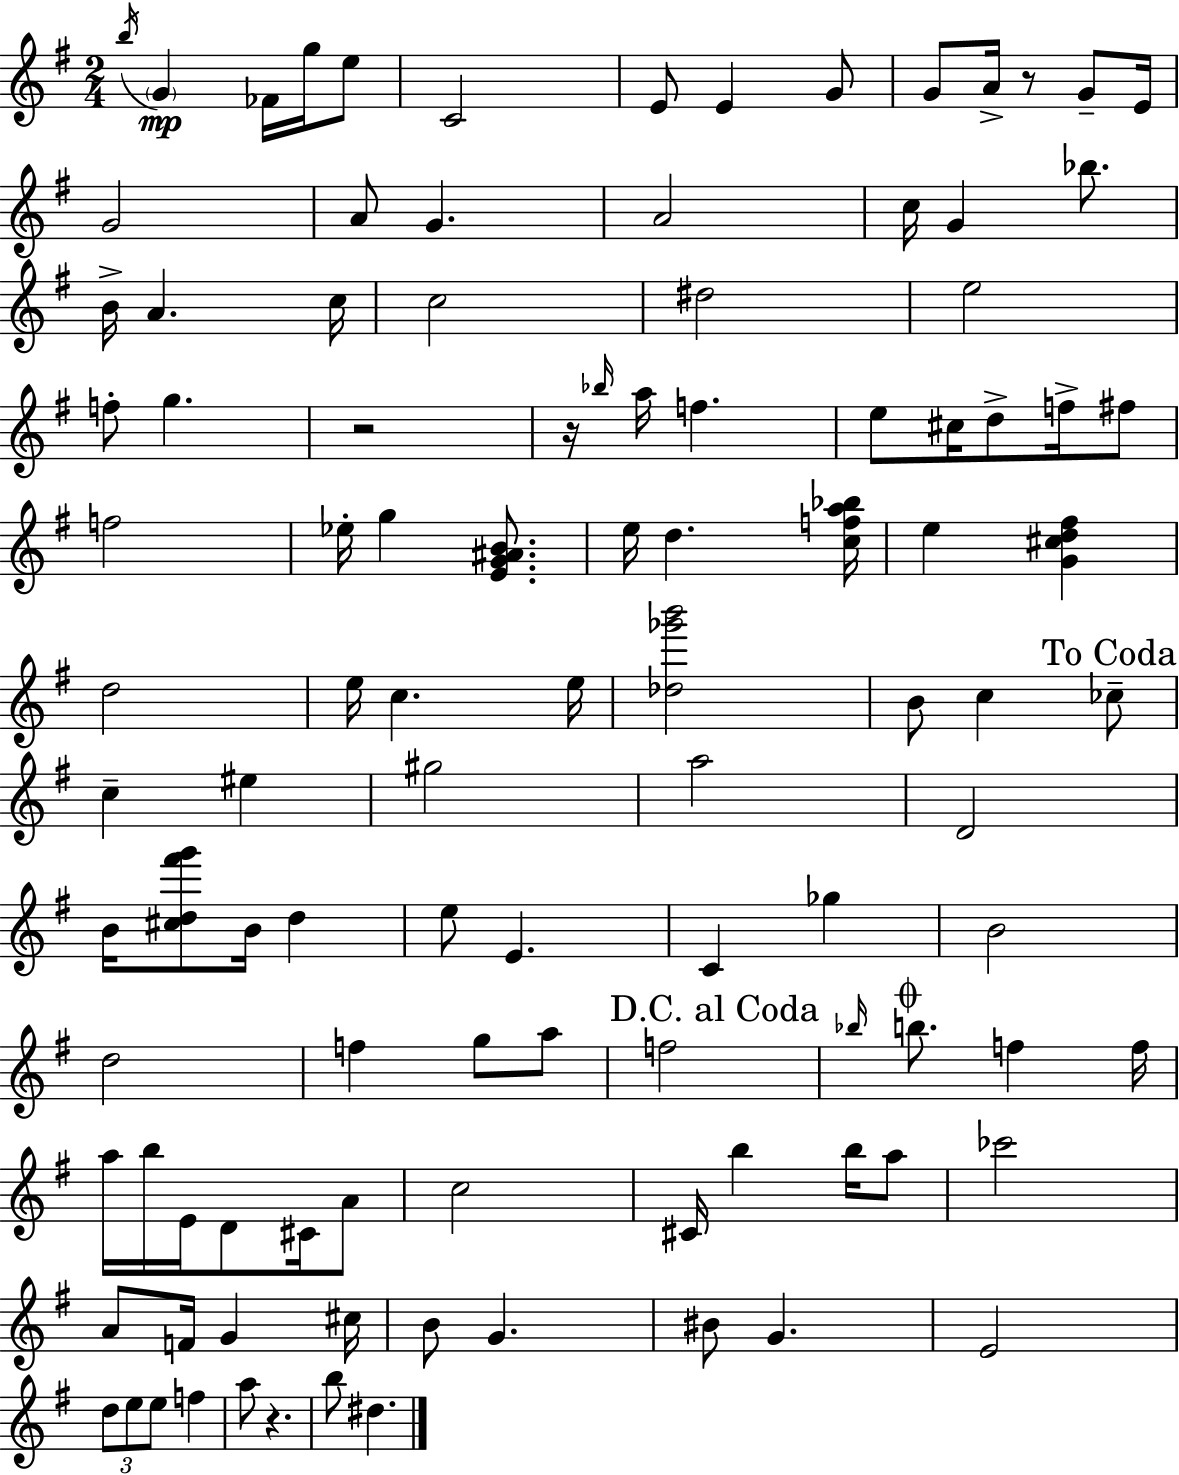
{
  \clef treble
  \numericTimeSignature
  \time 2/4
  \key g \major
  \acciaccatura { b''16 }\mp \parenthesize g'4 fes'16 g''16 e''8 | c'2 | e'8 e'4 g'8 | g'8 a'16-> r8 g'8-- e'16 | \break g'2 | a'8 g'4. | a'2 | c''16 g'4 bes''8. | \break b'16-> a'4. c''16 | c''2 | dis''2 | e''2 | \break f''8-. g''4. | r2 | r16 \grace { bes''16 } a''16 f''4. | e''8 cis''16 d''8-> f''16-> fis''8 | \break f''2 | ees''16-. g''4 <e' g' ais' b'>8. | e''16 d''4. <c'' f'' a'' bes''>16 | e''4 <g' cis'' d'' fis''>4 | \break d''2 | e''16 c''4. e''16 | <des'' ges''' b'''>2 | b'8 c''4 ces''8-- | \break \once \override Score.RehearsalMark.break-visibility = #begin-of-line-invisible \once \override Score.RehearsalMark.self-alignment-X = #RIGHT \mark "To Coda" c''4-- eis''4 | gis''2 | a''2 | d'2 | \break b'16 <cis'' d'' fis''' g'''>8 b'16 d''4 | e''8 e'4. | c'4 ges''4 | b'2 | \break d''2 | f''4 g''8 a''8 | f''2 | \once \override Score.RehearsalMark.break-visibility = #begin-of-line-invisible \once \override Score.RehearsalMark.self-alignment-X = #RIGHT \mark "D.C. al Coda" \grace { bes''16 } <>^\markup { \musicglyph "scripts.coda" } b''8. f''4 f''16 | \break a''16 b''16 e'16 d'8 cis'16 a'8 | c''2 | cis'16 b''4 b''16 a''8 | ces'''2 | \break a'8 f'16 g'4 cis''16 | b'8 g'4. | bis'8 g'4. | e'2 | \break \tuplet 3/2 { d''8 e''8 e''8 } f''4 | a''8 r4. | b''8 dis''4. | \bar "|."
}